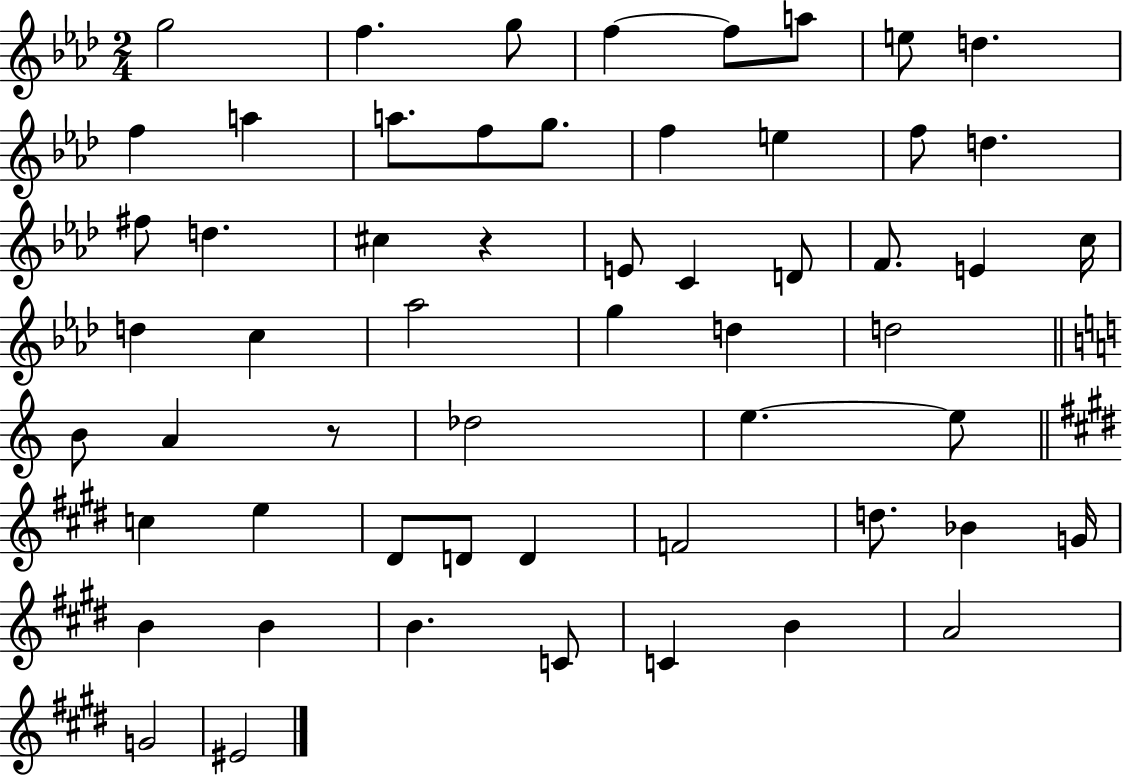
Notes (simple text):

G5/h F5/q. G5/e F5/q F5/e A5/e E5/e D5/q. F5/q A5/q A5/e. F5/e G5/e. F5/q E5/q F5/e D5/q. F#5/e D5/q. C#5/q R/q E4/e C4/q D4/e F4/e. E4/q C5/s D5/q C5/q Ab5/h G5/q D5/q D5/h B4/e A4/q R/e Db5/h E5/q. E5/e C5/q E5/q D#4/e D4/e D4/q F4/h D5/e. Bb4/q G4/s B4/q B4/q B4/q. C4/e C4/q B4/q A4/h G4/h E#4/h